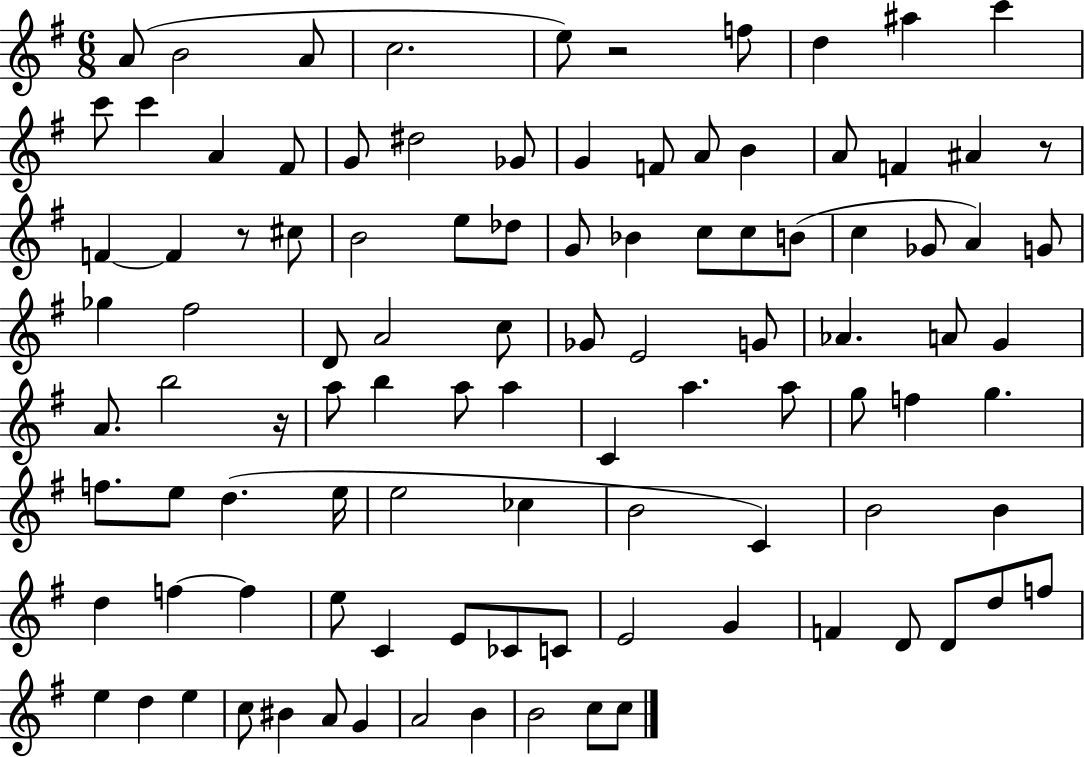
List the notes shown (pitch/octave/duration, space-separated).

A4/e B4/h A4/e C5/h. E5/e R/h F5/e D5/q A#5/q C6/q C6/e C6/q A4/q F#4/e G4/e D#5/h Gb4/e G4/q F4/e A4/e B4/q A4/e F4/q A#4/q R/e F4/q F4/q R/e C#5/e B4/h E5/e Db5/e G4/e Bb4/q C5/e C5/e B4/e C5/q Gb4/e A4/q G4/e Gb5/q F#5/h D4/e A4/h C5/e Gb4/e E4/h G4/e Ab4/q. A4/e G4/q A4/e. B5/h R/s A5/e B5/q A5/e A5/q C4/q A5/q. A5/e G5/e F5/q G5/q. F5/e. E5/e D5/q. E5/s E5/h Cb5/q B4/h C4/q B4/h B4/q D5/q F5/q F5/q E5/e C4/q E4/e Cb4/e C4/e E4/h G4/q F4/q D4/e D4/e D5/e F5/e E5/q D5/q E5/q C5/e B#4/q A4/e G4/q A4/h B4/q B4/h C5/e C5/e